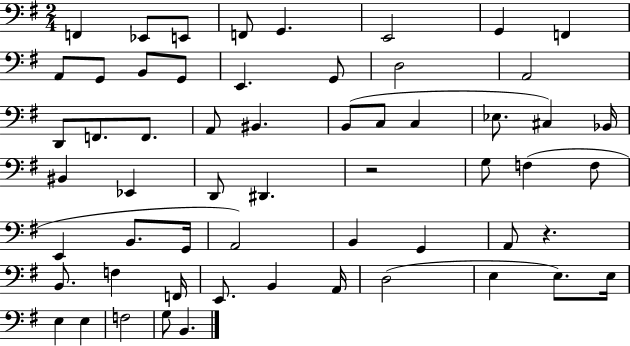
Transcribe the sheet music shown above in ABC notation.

X:1
T:
M:2/4
L:1/8
K:G clef=bass
=F,,2 _E,, =E,, | =F,, G,,3 | E,,4 | G,,2 =F,,2 |
A,, G,, B,, G,, | E,,3 G,, | D,4 | A,,4 |
D,, =F,,3/2 =F,,3/2 | A,, ^B,,3 | (B,, C, C,2 | _E,3/2 ^C,2) _B,,/2 |
^B,,2 _E,,2 | D,, ^D,,3 | z4 | G, (=F,2 =F, |
E,,2 B,,3/2 G,,/2 | A,,4) | B,,2 G,,2 | A,, z3 |
B,,3/2 =F,2 =F,,/2 | E,,3/2 B,,2 A,,/2 | (D,4 | E,2 E,3/2) E,/2 |
E,2 E,2 | =F,4 | G, B,,3 |]